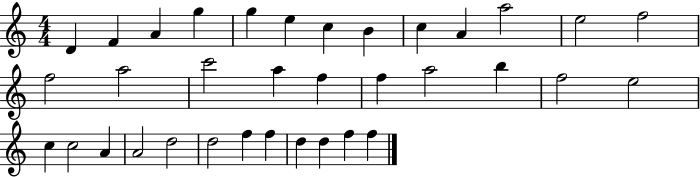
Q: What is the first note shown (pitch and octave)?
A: D4